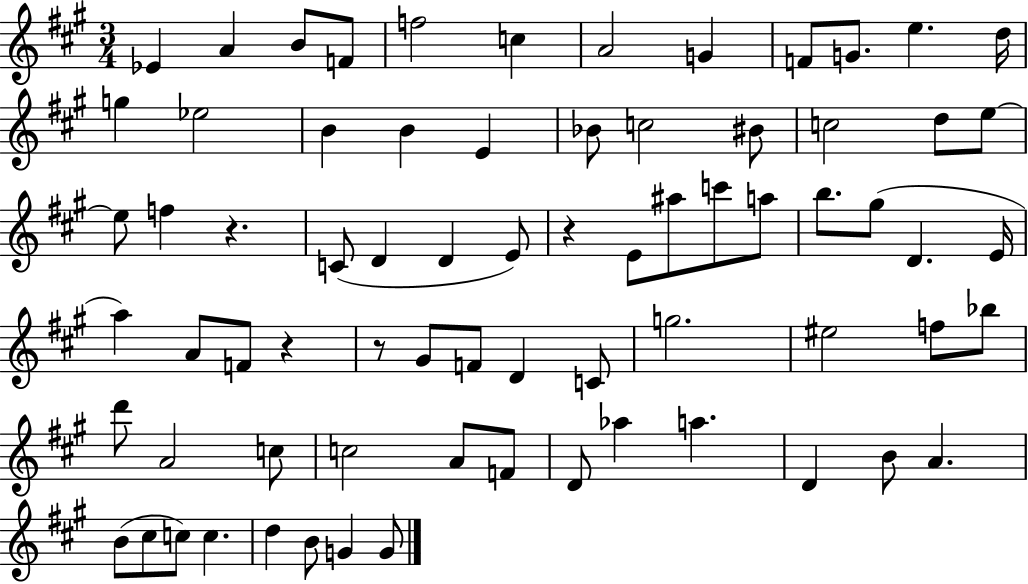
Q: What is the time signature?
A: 3/4